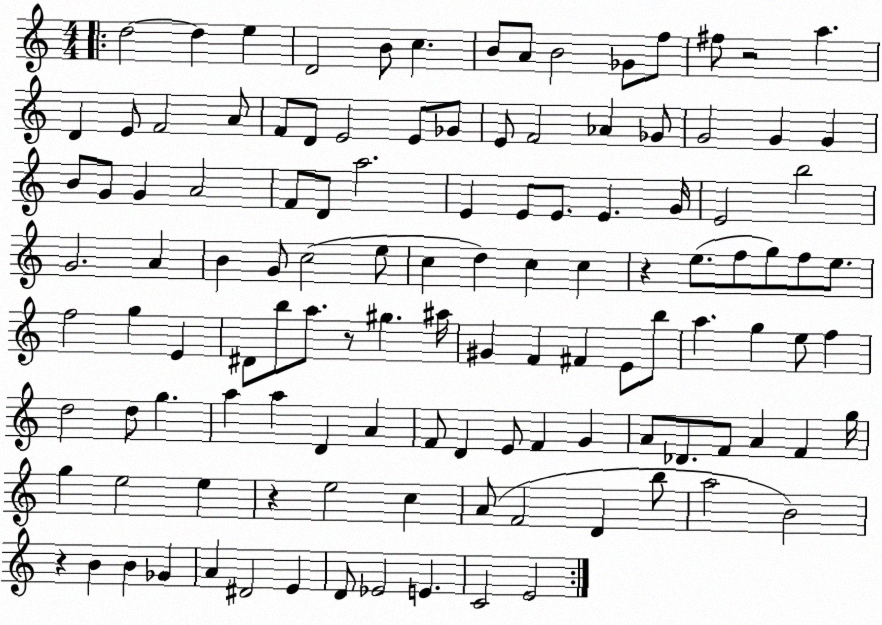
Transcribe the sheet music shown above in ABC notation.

X:1
T:
M:4/4
L:1/8
K:C
|: d4- d2 e2 | D4 B c3 | B A B4 _G f | ^f z4 a3 |
D2 E F4 A | F D E4 E _G | E F4 _A2 _G | G4 G2 G2 |
B G G2 A4 | F D a6 | E2 E E3/2 E3 G/2 | E4 b4 |
G6 A2 | B2 G (c4 e | c2 d2) c2 c2 | z2 (e3/2 f g) f e3/2 |
f4 g2 E2 | ^D b a3/2 z ^g3 ^a/2 | ^G2 F2 ^F2 E b | a3 g2 e f2 |
d4 d g3 | a2 a2 D2 A2 | F D2 E F2 G2 | A _D3/2 F A2 F2 g/2 |
g2 e4 e2 | z2 e4 c2 | (A F4 D2 b | a4 B4) |
z2 B2 B2 _G2 | A2 ^D4 E2 | D _E4 =E3 | C4 E4 :|